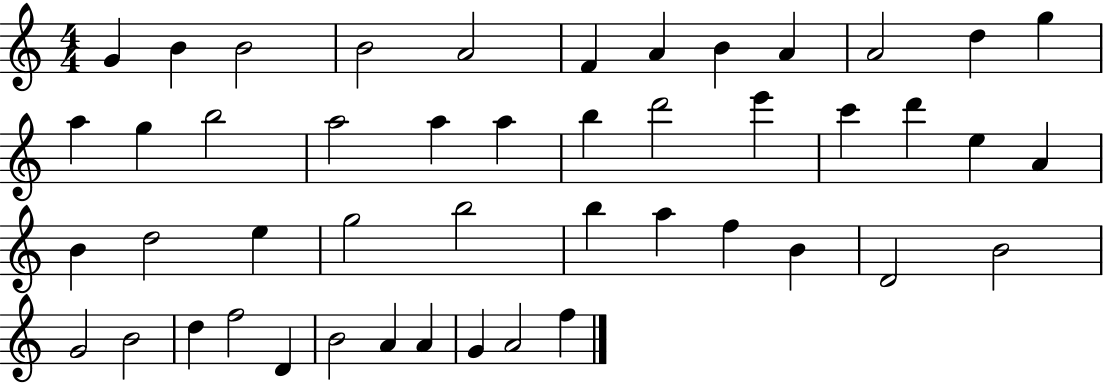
X:1
T:
M:4/4
L:1/8
K:C
G2 B2 B4 | B4 A4 | F2 A2 B2 A2 | A4 d2 g2 |
a2 g2 b4 | a4 a2 a2 | b2 d'4 e'2 | c'2 d'2 e2 A2 |
B2 d4 e2 | g4 b4 | b2 a2 f2 B2 | D4 B4 |
G4 B4 | d2 f4 D2 | B4 A2 A2 | G2 A4 f2 |]